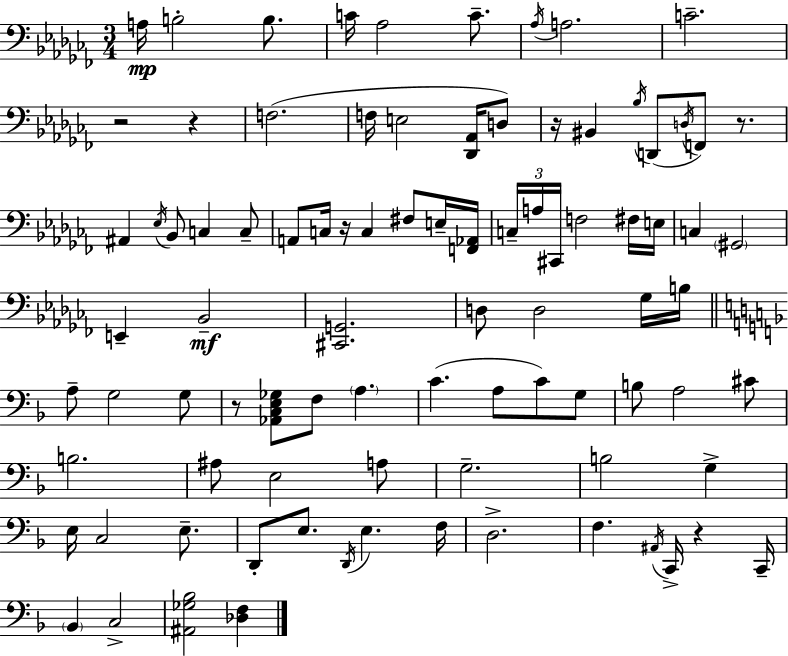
X:1
T:
M:3/4
L:1/8
K:Abm clef=bass
!mp!=A,/2 .=B,4 =B,3/2 | =C/2 A,4 !tenuto!=C3/2 | {/A,/2} =A,6 | !tenuto!=C6 |
z4 z2 | (=F,6 | =F,/2 =E,4 [D,,A,,]/2 =D,) | z/2 ^B,,2 {/_B,/2} (=D,, {/=D,/2} =F,,) z3/2 |
^A,,2 {/E,/2} B,, =C,2 !tenuto!=C, | =A,, =C,/2 z/2 =C,2 ^F, !tenuto!=E,/2 [=F,,_A,,]/2 | (3!tenuto!=C,/2 =A,/2 ^C,,/2 =F,4 ^F,/2 =E,/2 | =C,2 ^G,,4 |
!tenuto!=E,,2 !mf!!tenuto!B,,4 | [^C,,=G,,]6 | =D, =D,4 G,/2 =B,/2 ||
K:Dm clef=bass
!tenuto!A, G,4 G, | z [_A,,C,E,_G,] F, =A,3 | (C3 A, C) G, | =B, A,4 ^C |
=B,6 | ^A, E,4 =A, | !tenuto!G,6 | =B,4 !accent!G,2 |
E,/2 C,4 !tenuto!E,3/2 | .D,, E,3/2 {/D,,/2} E,3 F,/2 | !accent!D,6 | F,3 {/^A,,/2} !accent!C,,/2 z2 !tenuto!C,,/2 |
B,,2 !accent!C,4 | [^A,,_G,B,]4 [_D,F,]2 |]